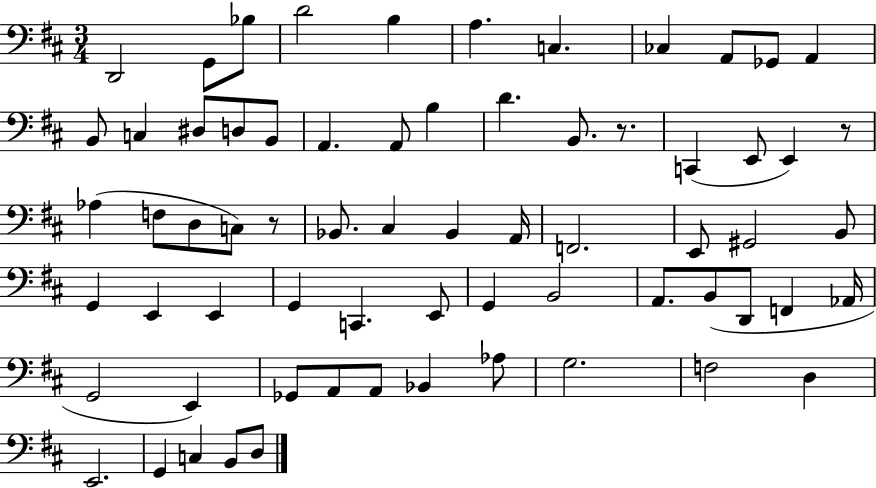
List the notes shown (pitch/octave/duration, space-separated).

D2/h G2/e Bb3/e D4/h B3/q A3/q. C3/q. Cb3/q A2/e Gb2/e A2/q B2/e C3/q D#3/e D3/e B2/e A2/q. A2/e B3/q D4/q. B2/e. R/e. C2/q E2/e E2/q R/e Ab3/q F3/e D3/e C3/e R/e Bb2/e. C#3/q Bb2/q A2/s F2/h. E2/e G#2/h B2/e G2/q E2/q E2/q G2/q C2/q. E2/e G2/q B2/h A2/e. B2/e D2/e F2/q Ab2/s G2/h E2/q Gb2/e A2/e A2/e Bb2/q Ab3/e G3/h. F3/h D3/q E2/h. G2/q C3/q B2/e D3/e